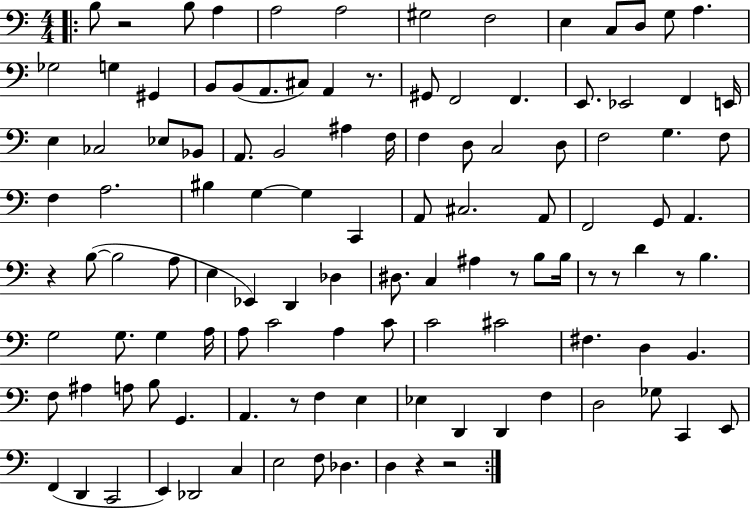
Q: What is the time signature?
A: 4/4